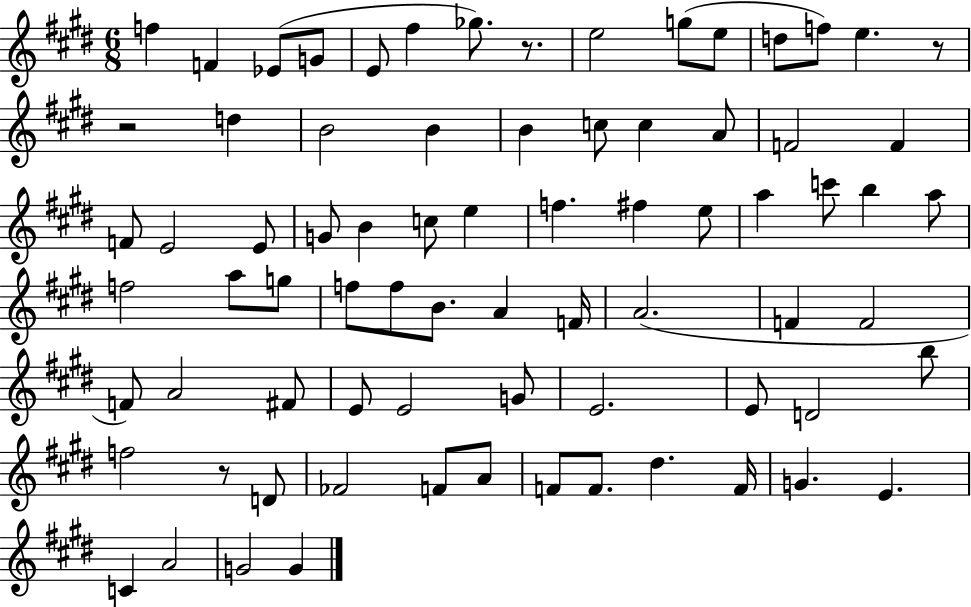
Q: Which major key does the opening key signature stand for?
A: E major